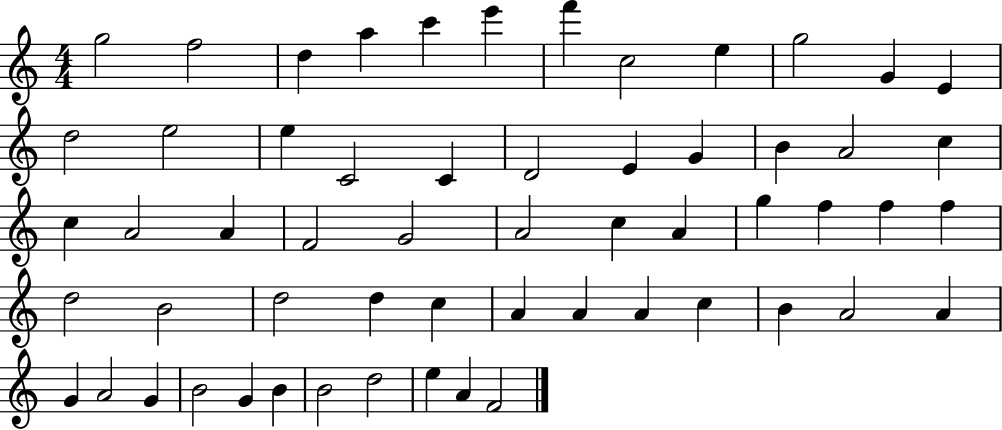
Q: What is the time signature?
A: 4/4